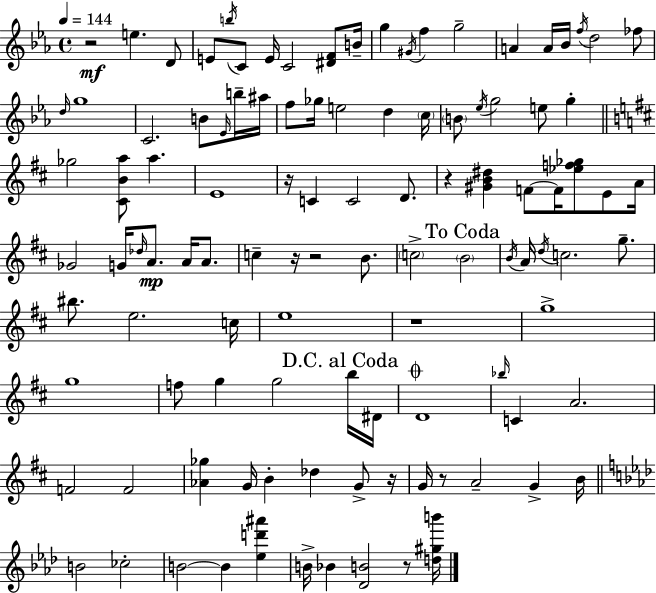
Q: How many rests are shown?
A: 9